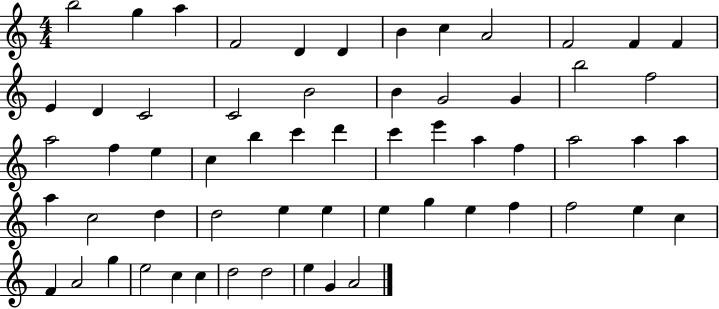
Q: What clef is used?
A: treble